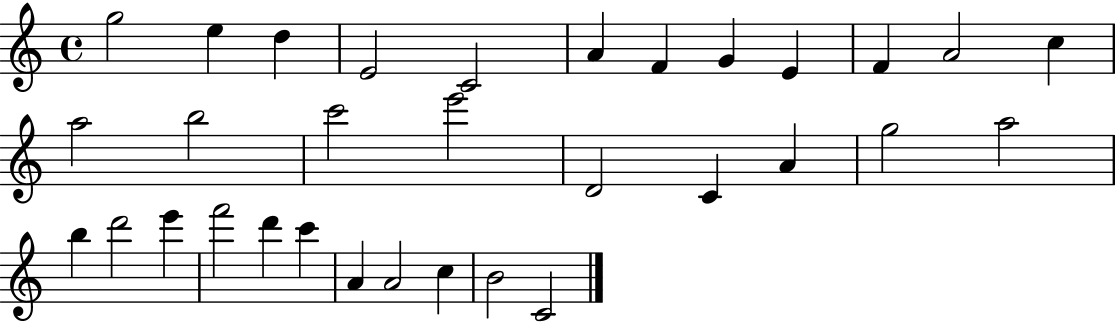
G5/h E5/q D5/q E4/h C4/h A4/q F4/q G4/q E4/q F4/q A4/h C5/q A5/h B5/h C6/h E6/h D4/h C4/q A4/q G5/h A5/h B5/q D6/h E6/q F6/h D6/q C6/q A4/q A4/h C5/q B4/h C4/h